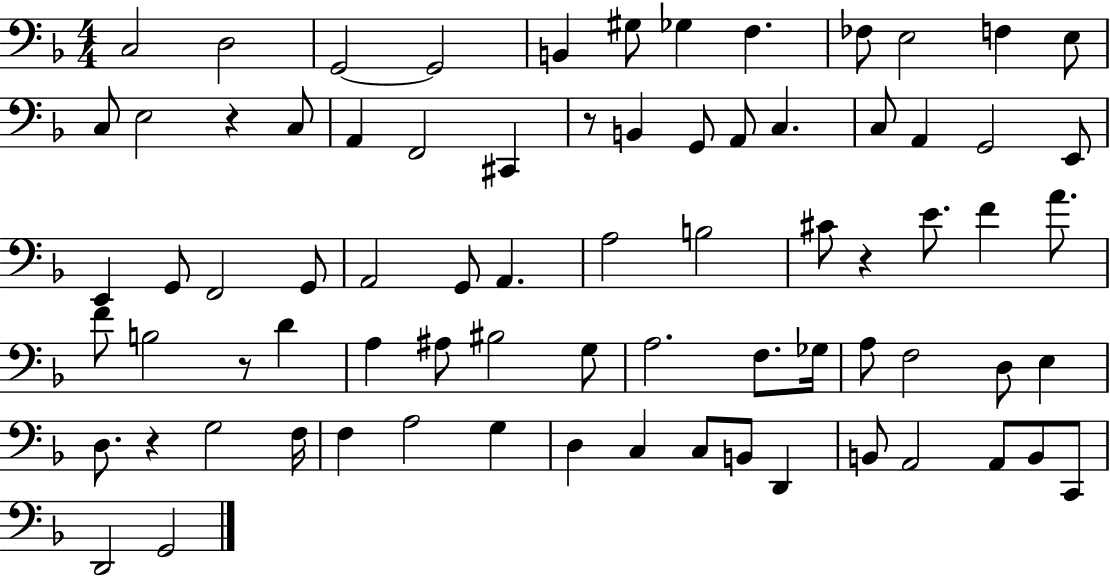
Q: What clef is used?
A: bass